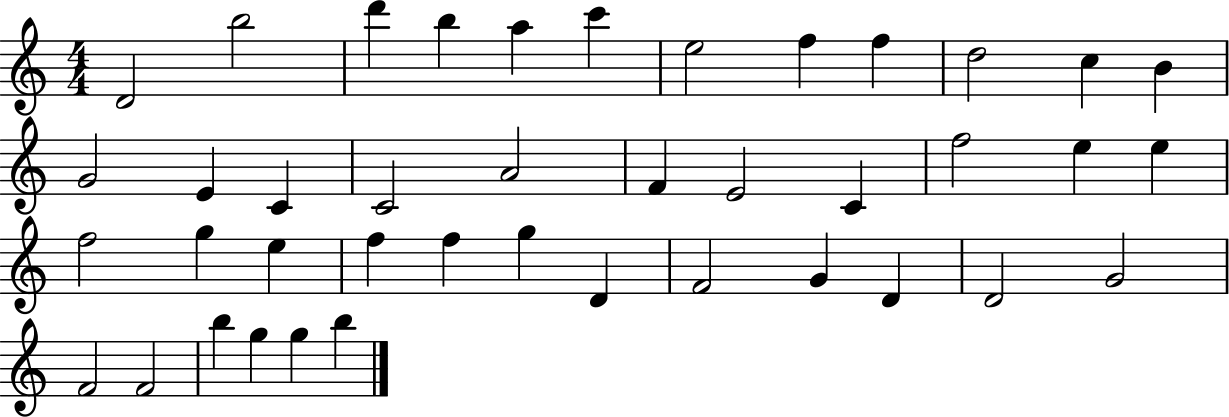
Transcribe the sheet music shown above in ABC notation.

X:1
T:
M:4/4
L:1/8
K:C
D4 b4 | d'2 b2 a2 c'2 | e4 f2 f2 | d4 c2 B2 |
G4 E2 C2 | C4 A4 | F2 E4 C2 | f4 e2 e2 |
f4 g2 e2 | f2 f2 g2 D2 | F4 G2 D2 | D4 G4 |
F4 F4 | b2 g2 g2 b2 |]